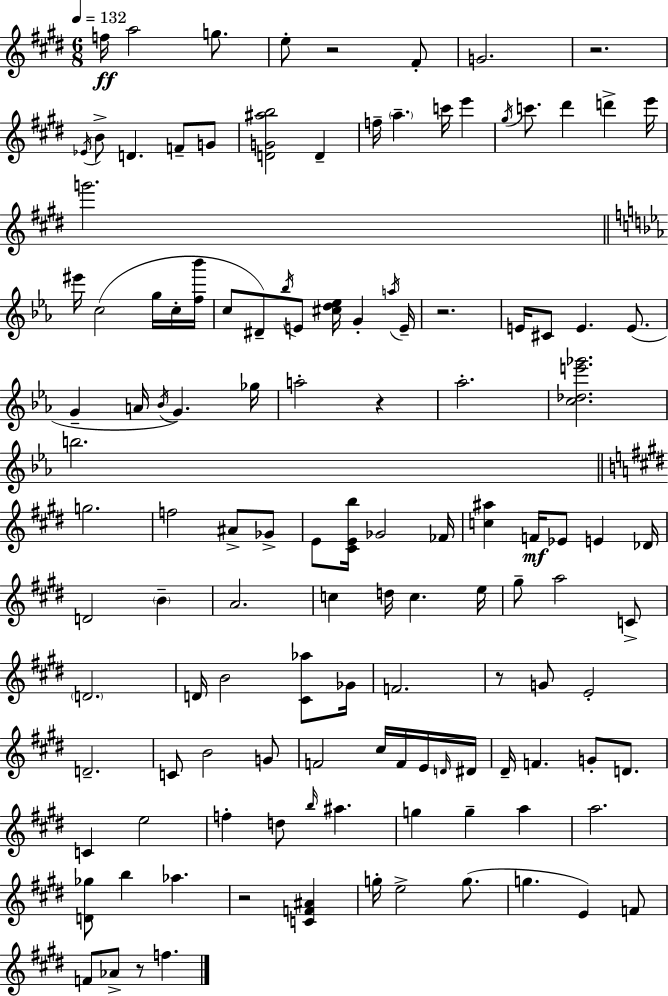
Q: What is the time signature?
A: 6/8